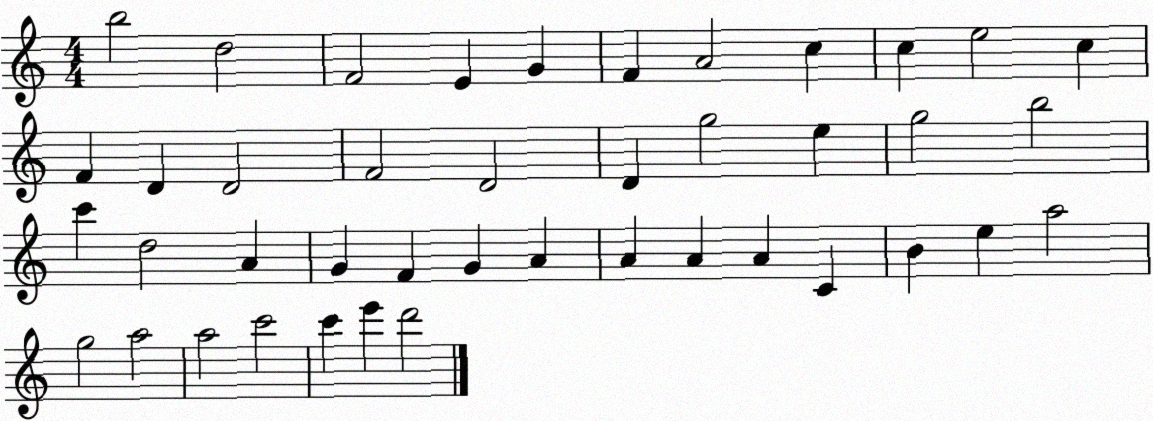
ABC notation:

X:1
T:
M:4/4
L:1/8
K:C
b4 d4 | F4 E2 G2 | F2 A4 c2 | c2 e4 c2 |
F2 D2 D4 | F4 D4 | D2 g4 e2 | g4 b4 |
c'2 d4 A2 | G2 F2 G2 A2 | A2 A2 A2 C2 | B2 e2 a4 |
g4 a4 | a4 c'4 | c'2 e'2 d'4 |]